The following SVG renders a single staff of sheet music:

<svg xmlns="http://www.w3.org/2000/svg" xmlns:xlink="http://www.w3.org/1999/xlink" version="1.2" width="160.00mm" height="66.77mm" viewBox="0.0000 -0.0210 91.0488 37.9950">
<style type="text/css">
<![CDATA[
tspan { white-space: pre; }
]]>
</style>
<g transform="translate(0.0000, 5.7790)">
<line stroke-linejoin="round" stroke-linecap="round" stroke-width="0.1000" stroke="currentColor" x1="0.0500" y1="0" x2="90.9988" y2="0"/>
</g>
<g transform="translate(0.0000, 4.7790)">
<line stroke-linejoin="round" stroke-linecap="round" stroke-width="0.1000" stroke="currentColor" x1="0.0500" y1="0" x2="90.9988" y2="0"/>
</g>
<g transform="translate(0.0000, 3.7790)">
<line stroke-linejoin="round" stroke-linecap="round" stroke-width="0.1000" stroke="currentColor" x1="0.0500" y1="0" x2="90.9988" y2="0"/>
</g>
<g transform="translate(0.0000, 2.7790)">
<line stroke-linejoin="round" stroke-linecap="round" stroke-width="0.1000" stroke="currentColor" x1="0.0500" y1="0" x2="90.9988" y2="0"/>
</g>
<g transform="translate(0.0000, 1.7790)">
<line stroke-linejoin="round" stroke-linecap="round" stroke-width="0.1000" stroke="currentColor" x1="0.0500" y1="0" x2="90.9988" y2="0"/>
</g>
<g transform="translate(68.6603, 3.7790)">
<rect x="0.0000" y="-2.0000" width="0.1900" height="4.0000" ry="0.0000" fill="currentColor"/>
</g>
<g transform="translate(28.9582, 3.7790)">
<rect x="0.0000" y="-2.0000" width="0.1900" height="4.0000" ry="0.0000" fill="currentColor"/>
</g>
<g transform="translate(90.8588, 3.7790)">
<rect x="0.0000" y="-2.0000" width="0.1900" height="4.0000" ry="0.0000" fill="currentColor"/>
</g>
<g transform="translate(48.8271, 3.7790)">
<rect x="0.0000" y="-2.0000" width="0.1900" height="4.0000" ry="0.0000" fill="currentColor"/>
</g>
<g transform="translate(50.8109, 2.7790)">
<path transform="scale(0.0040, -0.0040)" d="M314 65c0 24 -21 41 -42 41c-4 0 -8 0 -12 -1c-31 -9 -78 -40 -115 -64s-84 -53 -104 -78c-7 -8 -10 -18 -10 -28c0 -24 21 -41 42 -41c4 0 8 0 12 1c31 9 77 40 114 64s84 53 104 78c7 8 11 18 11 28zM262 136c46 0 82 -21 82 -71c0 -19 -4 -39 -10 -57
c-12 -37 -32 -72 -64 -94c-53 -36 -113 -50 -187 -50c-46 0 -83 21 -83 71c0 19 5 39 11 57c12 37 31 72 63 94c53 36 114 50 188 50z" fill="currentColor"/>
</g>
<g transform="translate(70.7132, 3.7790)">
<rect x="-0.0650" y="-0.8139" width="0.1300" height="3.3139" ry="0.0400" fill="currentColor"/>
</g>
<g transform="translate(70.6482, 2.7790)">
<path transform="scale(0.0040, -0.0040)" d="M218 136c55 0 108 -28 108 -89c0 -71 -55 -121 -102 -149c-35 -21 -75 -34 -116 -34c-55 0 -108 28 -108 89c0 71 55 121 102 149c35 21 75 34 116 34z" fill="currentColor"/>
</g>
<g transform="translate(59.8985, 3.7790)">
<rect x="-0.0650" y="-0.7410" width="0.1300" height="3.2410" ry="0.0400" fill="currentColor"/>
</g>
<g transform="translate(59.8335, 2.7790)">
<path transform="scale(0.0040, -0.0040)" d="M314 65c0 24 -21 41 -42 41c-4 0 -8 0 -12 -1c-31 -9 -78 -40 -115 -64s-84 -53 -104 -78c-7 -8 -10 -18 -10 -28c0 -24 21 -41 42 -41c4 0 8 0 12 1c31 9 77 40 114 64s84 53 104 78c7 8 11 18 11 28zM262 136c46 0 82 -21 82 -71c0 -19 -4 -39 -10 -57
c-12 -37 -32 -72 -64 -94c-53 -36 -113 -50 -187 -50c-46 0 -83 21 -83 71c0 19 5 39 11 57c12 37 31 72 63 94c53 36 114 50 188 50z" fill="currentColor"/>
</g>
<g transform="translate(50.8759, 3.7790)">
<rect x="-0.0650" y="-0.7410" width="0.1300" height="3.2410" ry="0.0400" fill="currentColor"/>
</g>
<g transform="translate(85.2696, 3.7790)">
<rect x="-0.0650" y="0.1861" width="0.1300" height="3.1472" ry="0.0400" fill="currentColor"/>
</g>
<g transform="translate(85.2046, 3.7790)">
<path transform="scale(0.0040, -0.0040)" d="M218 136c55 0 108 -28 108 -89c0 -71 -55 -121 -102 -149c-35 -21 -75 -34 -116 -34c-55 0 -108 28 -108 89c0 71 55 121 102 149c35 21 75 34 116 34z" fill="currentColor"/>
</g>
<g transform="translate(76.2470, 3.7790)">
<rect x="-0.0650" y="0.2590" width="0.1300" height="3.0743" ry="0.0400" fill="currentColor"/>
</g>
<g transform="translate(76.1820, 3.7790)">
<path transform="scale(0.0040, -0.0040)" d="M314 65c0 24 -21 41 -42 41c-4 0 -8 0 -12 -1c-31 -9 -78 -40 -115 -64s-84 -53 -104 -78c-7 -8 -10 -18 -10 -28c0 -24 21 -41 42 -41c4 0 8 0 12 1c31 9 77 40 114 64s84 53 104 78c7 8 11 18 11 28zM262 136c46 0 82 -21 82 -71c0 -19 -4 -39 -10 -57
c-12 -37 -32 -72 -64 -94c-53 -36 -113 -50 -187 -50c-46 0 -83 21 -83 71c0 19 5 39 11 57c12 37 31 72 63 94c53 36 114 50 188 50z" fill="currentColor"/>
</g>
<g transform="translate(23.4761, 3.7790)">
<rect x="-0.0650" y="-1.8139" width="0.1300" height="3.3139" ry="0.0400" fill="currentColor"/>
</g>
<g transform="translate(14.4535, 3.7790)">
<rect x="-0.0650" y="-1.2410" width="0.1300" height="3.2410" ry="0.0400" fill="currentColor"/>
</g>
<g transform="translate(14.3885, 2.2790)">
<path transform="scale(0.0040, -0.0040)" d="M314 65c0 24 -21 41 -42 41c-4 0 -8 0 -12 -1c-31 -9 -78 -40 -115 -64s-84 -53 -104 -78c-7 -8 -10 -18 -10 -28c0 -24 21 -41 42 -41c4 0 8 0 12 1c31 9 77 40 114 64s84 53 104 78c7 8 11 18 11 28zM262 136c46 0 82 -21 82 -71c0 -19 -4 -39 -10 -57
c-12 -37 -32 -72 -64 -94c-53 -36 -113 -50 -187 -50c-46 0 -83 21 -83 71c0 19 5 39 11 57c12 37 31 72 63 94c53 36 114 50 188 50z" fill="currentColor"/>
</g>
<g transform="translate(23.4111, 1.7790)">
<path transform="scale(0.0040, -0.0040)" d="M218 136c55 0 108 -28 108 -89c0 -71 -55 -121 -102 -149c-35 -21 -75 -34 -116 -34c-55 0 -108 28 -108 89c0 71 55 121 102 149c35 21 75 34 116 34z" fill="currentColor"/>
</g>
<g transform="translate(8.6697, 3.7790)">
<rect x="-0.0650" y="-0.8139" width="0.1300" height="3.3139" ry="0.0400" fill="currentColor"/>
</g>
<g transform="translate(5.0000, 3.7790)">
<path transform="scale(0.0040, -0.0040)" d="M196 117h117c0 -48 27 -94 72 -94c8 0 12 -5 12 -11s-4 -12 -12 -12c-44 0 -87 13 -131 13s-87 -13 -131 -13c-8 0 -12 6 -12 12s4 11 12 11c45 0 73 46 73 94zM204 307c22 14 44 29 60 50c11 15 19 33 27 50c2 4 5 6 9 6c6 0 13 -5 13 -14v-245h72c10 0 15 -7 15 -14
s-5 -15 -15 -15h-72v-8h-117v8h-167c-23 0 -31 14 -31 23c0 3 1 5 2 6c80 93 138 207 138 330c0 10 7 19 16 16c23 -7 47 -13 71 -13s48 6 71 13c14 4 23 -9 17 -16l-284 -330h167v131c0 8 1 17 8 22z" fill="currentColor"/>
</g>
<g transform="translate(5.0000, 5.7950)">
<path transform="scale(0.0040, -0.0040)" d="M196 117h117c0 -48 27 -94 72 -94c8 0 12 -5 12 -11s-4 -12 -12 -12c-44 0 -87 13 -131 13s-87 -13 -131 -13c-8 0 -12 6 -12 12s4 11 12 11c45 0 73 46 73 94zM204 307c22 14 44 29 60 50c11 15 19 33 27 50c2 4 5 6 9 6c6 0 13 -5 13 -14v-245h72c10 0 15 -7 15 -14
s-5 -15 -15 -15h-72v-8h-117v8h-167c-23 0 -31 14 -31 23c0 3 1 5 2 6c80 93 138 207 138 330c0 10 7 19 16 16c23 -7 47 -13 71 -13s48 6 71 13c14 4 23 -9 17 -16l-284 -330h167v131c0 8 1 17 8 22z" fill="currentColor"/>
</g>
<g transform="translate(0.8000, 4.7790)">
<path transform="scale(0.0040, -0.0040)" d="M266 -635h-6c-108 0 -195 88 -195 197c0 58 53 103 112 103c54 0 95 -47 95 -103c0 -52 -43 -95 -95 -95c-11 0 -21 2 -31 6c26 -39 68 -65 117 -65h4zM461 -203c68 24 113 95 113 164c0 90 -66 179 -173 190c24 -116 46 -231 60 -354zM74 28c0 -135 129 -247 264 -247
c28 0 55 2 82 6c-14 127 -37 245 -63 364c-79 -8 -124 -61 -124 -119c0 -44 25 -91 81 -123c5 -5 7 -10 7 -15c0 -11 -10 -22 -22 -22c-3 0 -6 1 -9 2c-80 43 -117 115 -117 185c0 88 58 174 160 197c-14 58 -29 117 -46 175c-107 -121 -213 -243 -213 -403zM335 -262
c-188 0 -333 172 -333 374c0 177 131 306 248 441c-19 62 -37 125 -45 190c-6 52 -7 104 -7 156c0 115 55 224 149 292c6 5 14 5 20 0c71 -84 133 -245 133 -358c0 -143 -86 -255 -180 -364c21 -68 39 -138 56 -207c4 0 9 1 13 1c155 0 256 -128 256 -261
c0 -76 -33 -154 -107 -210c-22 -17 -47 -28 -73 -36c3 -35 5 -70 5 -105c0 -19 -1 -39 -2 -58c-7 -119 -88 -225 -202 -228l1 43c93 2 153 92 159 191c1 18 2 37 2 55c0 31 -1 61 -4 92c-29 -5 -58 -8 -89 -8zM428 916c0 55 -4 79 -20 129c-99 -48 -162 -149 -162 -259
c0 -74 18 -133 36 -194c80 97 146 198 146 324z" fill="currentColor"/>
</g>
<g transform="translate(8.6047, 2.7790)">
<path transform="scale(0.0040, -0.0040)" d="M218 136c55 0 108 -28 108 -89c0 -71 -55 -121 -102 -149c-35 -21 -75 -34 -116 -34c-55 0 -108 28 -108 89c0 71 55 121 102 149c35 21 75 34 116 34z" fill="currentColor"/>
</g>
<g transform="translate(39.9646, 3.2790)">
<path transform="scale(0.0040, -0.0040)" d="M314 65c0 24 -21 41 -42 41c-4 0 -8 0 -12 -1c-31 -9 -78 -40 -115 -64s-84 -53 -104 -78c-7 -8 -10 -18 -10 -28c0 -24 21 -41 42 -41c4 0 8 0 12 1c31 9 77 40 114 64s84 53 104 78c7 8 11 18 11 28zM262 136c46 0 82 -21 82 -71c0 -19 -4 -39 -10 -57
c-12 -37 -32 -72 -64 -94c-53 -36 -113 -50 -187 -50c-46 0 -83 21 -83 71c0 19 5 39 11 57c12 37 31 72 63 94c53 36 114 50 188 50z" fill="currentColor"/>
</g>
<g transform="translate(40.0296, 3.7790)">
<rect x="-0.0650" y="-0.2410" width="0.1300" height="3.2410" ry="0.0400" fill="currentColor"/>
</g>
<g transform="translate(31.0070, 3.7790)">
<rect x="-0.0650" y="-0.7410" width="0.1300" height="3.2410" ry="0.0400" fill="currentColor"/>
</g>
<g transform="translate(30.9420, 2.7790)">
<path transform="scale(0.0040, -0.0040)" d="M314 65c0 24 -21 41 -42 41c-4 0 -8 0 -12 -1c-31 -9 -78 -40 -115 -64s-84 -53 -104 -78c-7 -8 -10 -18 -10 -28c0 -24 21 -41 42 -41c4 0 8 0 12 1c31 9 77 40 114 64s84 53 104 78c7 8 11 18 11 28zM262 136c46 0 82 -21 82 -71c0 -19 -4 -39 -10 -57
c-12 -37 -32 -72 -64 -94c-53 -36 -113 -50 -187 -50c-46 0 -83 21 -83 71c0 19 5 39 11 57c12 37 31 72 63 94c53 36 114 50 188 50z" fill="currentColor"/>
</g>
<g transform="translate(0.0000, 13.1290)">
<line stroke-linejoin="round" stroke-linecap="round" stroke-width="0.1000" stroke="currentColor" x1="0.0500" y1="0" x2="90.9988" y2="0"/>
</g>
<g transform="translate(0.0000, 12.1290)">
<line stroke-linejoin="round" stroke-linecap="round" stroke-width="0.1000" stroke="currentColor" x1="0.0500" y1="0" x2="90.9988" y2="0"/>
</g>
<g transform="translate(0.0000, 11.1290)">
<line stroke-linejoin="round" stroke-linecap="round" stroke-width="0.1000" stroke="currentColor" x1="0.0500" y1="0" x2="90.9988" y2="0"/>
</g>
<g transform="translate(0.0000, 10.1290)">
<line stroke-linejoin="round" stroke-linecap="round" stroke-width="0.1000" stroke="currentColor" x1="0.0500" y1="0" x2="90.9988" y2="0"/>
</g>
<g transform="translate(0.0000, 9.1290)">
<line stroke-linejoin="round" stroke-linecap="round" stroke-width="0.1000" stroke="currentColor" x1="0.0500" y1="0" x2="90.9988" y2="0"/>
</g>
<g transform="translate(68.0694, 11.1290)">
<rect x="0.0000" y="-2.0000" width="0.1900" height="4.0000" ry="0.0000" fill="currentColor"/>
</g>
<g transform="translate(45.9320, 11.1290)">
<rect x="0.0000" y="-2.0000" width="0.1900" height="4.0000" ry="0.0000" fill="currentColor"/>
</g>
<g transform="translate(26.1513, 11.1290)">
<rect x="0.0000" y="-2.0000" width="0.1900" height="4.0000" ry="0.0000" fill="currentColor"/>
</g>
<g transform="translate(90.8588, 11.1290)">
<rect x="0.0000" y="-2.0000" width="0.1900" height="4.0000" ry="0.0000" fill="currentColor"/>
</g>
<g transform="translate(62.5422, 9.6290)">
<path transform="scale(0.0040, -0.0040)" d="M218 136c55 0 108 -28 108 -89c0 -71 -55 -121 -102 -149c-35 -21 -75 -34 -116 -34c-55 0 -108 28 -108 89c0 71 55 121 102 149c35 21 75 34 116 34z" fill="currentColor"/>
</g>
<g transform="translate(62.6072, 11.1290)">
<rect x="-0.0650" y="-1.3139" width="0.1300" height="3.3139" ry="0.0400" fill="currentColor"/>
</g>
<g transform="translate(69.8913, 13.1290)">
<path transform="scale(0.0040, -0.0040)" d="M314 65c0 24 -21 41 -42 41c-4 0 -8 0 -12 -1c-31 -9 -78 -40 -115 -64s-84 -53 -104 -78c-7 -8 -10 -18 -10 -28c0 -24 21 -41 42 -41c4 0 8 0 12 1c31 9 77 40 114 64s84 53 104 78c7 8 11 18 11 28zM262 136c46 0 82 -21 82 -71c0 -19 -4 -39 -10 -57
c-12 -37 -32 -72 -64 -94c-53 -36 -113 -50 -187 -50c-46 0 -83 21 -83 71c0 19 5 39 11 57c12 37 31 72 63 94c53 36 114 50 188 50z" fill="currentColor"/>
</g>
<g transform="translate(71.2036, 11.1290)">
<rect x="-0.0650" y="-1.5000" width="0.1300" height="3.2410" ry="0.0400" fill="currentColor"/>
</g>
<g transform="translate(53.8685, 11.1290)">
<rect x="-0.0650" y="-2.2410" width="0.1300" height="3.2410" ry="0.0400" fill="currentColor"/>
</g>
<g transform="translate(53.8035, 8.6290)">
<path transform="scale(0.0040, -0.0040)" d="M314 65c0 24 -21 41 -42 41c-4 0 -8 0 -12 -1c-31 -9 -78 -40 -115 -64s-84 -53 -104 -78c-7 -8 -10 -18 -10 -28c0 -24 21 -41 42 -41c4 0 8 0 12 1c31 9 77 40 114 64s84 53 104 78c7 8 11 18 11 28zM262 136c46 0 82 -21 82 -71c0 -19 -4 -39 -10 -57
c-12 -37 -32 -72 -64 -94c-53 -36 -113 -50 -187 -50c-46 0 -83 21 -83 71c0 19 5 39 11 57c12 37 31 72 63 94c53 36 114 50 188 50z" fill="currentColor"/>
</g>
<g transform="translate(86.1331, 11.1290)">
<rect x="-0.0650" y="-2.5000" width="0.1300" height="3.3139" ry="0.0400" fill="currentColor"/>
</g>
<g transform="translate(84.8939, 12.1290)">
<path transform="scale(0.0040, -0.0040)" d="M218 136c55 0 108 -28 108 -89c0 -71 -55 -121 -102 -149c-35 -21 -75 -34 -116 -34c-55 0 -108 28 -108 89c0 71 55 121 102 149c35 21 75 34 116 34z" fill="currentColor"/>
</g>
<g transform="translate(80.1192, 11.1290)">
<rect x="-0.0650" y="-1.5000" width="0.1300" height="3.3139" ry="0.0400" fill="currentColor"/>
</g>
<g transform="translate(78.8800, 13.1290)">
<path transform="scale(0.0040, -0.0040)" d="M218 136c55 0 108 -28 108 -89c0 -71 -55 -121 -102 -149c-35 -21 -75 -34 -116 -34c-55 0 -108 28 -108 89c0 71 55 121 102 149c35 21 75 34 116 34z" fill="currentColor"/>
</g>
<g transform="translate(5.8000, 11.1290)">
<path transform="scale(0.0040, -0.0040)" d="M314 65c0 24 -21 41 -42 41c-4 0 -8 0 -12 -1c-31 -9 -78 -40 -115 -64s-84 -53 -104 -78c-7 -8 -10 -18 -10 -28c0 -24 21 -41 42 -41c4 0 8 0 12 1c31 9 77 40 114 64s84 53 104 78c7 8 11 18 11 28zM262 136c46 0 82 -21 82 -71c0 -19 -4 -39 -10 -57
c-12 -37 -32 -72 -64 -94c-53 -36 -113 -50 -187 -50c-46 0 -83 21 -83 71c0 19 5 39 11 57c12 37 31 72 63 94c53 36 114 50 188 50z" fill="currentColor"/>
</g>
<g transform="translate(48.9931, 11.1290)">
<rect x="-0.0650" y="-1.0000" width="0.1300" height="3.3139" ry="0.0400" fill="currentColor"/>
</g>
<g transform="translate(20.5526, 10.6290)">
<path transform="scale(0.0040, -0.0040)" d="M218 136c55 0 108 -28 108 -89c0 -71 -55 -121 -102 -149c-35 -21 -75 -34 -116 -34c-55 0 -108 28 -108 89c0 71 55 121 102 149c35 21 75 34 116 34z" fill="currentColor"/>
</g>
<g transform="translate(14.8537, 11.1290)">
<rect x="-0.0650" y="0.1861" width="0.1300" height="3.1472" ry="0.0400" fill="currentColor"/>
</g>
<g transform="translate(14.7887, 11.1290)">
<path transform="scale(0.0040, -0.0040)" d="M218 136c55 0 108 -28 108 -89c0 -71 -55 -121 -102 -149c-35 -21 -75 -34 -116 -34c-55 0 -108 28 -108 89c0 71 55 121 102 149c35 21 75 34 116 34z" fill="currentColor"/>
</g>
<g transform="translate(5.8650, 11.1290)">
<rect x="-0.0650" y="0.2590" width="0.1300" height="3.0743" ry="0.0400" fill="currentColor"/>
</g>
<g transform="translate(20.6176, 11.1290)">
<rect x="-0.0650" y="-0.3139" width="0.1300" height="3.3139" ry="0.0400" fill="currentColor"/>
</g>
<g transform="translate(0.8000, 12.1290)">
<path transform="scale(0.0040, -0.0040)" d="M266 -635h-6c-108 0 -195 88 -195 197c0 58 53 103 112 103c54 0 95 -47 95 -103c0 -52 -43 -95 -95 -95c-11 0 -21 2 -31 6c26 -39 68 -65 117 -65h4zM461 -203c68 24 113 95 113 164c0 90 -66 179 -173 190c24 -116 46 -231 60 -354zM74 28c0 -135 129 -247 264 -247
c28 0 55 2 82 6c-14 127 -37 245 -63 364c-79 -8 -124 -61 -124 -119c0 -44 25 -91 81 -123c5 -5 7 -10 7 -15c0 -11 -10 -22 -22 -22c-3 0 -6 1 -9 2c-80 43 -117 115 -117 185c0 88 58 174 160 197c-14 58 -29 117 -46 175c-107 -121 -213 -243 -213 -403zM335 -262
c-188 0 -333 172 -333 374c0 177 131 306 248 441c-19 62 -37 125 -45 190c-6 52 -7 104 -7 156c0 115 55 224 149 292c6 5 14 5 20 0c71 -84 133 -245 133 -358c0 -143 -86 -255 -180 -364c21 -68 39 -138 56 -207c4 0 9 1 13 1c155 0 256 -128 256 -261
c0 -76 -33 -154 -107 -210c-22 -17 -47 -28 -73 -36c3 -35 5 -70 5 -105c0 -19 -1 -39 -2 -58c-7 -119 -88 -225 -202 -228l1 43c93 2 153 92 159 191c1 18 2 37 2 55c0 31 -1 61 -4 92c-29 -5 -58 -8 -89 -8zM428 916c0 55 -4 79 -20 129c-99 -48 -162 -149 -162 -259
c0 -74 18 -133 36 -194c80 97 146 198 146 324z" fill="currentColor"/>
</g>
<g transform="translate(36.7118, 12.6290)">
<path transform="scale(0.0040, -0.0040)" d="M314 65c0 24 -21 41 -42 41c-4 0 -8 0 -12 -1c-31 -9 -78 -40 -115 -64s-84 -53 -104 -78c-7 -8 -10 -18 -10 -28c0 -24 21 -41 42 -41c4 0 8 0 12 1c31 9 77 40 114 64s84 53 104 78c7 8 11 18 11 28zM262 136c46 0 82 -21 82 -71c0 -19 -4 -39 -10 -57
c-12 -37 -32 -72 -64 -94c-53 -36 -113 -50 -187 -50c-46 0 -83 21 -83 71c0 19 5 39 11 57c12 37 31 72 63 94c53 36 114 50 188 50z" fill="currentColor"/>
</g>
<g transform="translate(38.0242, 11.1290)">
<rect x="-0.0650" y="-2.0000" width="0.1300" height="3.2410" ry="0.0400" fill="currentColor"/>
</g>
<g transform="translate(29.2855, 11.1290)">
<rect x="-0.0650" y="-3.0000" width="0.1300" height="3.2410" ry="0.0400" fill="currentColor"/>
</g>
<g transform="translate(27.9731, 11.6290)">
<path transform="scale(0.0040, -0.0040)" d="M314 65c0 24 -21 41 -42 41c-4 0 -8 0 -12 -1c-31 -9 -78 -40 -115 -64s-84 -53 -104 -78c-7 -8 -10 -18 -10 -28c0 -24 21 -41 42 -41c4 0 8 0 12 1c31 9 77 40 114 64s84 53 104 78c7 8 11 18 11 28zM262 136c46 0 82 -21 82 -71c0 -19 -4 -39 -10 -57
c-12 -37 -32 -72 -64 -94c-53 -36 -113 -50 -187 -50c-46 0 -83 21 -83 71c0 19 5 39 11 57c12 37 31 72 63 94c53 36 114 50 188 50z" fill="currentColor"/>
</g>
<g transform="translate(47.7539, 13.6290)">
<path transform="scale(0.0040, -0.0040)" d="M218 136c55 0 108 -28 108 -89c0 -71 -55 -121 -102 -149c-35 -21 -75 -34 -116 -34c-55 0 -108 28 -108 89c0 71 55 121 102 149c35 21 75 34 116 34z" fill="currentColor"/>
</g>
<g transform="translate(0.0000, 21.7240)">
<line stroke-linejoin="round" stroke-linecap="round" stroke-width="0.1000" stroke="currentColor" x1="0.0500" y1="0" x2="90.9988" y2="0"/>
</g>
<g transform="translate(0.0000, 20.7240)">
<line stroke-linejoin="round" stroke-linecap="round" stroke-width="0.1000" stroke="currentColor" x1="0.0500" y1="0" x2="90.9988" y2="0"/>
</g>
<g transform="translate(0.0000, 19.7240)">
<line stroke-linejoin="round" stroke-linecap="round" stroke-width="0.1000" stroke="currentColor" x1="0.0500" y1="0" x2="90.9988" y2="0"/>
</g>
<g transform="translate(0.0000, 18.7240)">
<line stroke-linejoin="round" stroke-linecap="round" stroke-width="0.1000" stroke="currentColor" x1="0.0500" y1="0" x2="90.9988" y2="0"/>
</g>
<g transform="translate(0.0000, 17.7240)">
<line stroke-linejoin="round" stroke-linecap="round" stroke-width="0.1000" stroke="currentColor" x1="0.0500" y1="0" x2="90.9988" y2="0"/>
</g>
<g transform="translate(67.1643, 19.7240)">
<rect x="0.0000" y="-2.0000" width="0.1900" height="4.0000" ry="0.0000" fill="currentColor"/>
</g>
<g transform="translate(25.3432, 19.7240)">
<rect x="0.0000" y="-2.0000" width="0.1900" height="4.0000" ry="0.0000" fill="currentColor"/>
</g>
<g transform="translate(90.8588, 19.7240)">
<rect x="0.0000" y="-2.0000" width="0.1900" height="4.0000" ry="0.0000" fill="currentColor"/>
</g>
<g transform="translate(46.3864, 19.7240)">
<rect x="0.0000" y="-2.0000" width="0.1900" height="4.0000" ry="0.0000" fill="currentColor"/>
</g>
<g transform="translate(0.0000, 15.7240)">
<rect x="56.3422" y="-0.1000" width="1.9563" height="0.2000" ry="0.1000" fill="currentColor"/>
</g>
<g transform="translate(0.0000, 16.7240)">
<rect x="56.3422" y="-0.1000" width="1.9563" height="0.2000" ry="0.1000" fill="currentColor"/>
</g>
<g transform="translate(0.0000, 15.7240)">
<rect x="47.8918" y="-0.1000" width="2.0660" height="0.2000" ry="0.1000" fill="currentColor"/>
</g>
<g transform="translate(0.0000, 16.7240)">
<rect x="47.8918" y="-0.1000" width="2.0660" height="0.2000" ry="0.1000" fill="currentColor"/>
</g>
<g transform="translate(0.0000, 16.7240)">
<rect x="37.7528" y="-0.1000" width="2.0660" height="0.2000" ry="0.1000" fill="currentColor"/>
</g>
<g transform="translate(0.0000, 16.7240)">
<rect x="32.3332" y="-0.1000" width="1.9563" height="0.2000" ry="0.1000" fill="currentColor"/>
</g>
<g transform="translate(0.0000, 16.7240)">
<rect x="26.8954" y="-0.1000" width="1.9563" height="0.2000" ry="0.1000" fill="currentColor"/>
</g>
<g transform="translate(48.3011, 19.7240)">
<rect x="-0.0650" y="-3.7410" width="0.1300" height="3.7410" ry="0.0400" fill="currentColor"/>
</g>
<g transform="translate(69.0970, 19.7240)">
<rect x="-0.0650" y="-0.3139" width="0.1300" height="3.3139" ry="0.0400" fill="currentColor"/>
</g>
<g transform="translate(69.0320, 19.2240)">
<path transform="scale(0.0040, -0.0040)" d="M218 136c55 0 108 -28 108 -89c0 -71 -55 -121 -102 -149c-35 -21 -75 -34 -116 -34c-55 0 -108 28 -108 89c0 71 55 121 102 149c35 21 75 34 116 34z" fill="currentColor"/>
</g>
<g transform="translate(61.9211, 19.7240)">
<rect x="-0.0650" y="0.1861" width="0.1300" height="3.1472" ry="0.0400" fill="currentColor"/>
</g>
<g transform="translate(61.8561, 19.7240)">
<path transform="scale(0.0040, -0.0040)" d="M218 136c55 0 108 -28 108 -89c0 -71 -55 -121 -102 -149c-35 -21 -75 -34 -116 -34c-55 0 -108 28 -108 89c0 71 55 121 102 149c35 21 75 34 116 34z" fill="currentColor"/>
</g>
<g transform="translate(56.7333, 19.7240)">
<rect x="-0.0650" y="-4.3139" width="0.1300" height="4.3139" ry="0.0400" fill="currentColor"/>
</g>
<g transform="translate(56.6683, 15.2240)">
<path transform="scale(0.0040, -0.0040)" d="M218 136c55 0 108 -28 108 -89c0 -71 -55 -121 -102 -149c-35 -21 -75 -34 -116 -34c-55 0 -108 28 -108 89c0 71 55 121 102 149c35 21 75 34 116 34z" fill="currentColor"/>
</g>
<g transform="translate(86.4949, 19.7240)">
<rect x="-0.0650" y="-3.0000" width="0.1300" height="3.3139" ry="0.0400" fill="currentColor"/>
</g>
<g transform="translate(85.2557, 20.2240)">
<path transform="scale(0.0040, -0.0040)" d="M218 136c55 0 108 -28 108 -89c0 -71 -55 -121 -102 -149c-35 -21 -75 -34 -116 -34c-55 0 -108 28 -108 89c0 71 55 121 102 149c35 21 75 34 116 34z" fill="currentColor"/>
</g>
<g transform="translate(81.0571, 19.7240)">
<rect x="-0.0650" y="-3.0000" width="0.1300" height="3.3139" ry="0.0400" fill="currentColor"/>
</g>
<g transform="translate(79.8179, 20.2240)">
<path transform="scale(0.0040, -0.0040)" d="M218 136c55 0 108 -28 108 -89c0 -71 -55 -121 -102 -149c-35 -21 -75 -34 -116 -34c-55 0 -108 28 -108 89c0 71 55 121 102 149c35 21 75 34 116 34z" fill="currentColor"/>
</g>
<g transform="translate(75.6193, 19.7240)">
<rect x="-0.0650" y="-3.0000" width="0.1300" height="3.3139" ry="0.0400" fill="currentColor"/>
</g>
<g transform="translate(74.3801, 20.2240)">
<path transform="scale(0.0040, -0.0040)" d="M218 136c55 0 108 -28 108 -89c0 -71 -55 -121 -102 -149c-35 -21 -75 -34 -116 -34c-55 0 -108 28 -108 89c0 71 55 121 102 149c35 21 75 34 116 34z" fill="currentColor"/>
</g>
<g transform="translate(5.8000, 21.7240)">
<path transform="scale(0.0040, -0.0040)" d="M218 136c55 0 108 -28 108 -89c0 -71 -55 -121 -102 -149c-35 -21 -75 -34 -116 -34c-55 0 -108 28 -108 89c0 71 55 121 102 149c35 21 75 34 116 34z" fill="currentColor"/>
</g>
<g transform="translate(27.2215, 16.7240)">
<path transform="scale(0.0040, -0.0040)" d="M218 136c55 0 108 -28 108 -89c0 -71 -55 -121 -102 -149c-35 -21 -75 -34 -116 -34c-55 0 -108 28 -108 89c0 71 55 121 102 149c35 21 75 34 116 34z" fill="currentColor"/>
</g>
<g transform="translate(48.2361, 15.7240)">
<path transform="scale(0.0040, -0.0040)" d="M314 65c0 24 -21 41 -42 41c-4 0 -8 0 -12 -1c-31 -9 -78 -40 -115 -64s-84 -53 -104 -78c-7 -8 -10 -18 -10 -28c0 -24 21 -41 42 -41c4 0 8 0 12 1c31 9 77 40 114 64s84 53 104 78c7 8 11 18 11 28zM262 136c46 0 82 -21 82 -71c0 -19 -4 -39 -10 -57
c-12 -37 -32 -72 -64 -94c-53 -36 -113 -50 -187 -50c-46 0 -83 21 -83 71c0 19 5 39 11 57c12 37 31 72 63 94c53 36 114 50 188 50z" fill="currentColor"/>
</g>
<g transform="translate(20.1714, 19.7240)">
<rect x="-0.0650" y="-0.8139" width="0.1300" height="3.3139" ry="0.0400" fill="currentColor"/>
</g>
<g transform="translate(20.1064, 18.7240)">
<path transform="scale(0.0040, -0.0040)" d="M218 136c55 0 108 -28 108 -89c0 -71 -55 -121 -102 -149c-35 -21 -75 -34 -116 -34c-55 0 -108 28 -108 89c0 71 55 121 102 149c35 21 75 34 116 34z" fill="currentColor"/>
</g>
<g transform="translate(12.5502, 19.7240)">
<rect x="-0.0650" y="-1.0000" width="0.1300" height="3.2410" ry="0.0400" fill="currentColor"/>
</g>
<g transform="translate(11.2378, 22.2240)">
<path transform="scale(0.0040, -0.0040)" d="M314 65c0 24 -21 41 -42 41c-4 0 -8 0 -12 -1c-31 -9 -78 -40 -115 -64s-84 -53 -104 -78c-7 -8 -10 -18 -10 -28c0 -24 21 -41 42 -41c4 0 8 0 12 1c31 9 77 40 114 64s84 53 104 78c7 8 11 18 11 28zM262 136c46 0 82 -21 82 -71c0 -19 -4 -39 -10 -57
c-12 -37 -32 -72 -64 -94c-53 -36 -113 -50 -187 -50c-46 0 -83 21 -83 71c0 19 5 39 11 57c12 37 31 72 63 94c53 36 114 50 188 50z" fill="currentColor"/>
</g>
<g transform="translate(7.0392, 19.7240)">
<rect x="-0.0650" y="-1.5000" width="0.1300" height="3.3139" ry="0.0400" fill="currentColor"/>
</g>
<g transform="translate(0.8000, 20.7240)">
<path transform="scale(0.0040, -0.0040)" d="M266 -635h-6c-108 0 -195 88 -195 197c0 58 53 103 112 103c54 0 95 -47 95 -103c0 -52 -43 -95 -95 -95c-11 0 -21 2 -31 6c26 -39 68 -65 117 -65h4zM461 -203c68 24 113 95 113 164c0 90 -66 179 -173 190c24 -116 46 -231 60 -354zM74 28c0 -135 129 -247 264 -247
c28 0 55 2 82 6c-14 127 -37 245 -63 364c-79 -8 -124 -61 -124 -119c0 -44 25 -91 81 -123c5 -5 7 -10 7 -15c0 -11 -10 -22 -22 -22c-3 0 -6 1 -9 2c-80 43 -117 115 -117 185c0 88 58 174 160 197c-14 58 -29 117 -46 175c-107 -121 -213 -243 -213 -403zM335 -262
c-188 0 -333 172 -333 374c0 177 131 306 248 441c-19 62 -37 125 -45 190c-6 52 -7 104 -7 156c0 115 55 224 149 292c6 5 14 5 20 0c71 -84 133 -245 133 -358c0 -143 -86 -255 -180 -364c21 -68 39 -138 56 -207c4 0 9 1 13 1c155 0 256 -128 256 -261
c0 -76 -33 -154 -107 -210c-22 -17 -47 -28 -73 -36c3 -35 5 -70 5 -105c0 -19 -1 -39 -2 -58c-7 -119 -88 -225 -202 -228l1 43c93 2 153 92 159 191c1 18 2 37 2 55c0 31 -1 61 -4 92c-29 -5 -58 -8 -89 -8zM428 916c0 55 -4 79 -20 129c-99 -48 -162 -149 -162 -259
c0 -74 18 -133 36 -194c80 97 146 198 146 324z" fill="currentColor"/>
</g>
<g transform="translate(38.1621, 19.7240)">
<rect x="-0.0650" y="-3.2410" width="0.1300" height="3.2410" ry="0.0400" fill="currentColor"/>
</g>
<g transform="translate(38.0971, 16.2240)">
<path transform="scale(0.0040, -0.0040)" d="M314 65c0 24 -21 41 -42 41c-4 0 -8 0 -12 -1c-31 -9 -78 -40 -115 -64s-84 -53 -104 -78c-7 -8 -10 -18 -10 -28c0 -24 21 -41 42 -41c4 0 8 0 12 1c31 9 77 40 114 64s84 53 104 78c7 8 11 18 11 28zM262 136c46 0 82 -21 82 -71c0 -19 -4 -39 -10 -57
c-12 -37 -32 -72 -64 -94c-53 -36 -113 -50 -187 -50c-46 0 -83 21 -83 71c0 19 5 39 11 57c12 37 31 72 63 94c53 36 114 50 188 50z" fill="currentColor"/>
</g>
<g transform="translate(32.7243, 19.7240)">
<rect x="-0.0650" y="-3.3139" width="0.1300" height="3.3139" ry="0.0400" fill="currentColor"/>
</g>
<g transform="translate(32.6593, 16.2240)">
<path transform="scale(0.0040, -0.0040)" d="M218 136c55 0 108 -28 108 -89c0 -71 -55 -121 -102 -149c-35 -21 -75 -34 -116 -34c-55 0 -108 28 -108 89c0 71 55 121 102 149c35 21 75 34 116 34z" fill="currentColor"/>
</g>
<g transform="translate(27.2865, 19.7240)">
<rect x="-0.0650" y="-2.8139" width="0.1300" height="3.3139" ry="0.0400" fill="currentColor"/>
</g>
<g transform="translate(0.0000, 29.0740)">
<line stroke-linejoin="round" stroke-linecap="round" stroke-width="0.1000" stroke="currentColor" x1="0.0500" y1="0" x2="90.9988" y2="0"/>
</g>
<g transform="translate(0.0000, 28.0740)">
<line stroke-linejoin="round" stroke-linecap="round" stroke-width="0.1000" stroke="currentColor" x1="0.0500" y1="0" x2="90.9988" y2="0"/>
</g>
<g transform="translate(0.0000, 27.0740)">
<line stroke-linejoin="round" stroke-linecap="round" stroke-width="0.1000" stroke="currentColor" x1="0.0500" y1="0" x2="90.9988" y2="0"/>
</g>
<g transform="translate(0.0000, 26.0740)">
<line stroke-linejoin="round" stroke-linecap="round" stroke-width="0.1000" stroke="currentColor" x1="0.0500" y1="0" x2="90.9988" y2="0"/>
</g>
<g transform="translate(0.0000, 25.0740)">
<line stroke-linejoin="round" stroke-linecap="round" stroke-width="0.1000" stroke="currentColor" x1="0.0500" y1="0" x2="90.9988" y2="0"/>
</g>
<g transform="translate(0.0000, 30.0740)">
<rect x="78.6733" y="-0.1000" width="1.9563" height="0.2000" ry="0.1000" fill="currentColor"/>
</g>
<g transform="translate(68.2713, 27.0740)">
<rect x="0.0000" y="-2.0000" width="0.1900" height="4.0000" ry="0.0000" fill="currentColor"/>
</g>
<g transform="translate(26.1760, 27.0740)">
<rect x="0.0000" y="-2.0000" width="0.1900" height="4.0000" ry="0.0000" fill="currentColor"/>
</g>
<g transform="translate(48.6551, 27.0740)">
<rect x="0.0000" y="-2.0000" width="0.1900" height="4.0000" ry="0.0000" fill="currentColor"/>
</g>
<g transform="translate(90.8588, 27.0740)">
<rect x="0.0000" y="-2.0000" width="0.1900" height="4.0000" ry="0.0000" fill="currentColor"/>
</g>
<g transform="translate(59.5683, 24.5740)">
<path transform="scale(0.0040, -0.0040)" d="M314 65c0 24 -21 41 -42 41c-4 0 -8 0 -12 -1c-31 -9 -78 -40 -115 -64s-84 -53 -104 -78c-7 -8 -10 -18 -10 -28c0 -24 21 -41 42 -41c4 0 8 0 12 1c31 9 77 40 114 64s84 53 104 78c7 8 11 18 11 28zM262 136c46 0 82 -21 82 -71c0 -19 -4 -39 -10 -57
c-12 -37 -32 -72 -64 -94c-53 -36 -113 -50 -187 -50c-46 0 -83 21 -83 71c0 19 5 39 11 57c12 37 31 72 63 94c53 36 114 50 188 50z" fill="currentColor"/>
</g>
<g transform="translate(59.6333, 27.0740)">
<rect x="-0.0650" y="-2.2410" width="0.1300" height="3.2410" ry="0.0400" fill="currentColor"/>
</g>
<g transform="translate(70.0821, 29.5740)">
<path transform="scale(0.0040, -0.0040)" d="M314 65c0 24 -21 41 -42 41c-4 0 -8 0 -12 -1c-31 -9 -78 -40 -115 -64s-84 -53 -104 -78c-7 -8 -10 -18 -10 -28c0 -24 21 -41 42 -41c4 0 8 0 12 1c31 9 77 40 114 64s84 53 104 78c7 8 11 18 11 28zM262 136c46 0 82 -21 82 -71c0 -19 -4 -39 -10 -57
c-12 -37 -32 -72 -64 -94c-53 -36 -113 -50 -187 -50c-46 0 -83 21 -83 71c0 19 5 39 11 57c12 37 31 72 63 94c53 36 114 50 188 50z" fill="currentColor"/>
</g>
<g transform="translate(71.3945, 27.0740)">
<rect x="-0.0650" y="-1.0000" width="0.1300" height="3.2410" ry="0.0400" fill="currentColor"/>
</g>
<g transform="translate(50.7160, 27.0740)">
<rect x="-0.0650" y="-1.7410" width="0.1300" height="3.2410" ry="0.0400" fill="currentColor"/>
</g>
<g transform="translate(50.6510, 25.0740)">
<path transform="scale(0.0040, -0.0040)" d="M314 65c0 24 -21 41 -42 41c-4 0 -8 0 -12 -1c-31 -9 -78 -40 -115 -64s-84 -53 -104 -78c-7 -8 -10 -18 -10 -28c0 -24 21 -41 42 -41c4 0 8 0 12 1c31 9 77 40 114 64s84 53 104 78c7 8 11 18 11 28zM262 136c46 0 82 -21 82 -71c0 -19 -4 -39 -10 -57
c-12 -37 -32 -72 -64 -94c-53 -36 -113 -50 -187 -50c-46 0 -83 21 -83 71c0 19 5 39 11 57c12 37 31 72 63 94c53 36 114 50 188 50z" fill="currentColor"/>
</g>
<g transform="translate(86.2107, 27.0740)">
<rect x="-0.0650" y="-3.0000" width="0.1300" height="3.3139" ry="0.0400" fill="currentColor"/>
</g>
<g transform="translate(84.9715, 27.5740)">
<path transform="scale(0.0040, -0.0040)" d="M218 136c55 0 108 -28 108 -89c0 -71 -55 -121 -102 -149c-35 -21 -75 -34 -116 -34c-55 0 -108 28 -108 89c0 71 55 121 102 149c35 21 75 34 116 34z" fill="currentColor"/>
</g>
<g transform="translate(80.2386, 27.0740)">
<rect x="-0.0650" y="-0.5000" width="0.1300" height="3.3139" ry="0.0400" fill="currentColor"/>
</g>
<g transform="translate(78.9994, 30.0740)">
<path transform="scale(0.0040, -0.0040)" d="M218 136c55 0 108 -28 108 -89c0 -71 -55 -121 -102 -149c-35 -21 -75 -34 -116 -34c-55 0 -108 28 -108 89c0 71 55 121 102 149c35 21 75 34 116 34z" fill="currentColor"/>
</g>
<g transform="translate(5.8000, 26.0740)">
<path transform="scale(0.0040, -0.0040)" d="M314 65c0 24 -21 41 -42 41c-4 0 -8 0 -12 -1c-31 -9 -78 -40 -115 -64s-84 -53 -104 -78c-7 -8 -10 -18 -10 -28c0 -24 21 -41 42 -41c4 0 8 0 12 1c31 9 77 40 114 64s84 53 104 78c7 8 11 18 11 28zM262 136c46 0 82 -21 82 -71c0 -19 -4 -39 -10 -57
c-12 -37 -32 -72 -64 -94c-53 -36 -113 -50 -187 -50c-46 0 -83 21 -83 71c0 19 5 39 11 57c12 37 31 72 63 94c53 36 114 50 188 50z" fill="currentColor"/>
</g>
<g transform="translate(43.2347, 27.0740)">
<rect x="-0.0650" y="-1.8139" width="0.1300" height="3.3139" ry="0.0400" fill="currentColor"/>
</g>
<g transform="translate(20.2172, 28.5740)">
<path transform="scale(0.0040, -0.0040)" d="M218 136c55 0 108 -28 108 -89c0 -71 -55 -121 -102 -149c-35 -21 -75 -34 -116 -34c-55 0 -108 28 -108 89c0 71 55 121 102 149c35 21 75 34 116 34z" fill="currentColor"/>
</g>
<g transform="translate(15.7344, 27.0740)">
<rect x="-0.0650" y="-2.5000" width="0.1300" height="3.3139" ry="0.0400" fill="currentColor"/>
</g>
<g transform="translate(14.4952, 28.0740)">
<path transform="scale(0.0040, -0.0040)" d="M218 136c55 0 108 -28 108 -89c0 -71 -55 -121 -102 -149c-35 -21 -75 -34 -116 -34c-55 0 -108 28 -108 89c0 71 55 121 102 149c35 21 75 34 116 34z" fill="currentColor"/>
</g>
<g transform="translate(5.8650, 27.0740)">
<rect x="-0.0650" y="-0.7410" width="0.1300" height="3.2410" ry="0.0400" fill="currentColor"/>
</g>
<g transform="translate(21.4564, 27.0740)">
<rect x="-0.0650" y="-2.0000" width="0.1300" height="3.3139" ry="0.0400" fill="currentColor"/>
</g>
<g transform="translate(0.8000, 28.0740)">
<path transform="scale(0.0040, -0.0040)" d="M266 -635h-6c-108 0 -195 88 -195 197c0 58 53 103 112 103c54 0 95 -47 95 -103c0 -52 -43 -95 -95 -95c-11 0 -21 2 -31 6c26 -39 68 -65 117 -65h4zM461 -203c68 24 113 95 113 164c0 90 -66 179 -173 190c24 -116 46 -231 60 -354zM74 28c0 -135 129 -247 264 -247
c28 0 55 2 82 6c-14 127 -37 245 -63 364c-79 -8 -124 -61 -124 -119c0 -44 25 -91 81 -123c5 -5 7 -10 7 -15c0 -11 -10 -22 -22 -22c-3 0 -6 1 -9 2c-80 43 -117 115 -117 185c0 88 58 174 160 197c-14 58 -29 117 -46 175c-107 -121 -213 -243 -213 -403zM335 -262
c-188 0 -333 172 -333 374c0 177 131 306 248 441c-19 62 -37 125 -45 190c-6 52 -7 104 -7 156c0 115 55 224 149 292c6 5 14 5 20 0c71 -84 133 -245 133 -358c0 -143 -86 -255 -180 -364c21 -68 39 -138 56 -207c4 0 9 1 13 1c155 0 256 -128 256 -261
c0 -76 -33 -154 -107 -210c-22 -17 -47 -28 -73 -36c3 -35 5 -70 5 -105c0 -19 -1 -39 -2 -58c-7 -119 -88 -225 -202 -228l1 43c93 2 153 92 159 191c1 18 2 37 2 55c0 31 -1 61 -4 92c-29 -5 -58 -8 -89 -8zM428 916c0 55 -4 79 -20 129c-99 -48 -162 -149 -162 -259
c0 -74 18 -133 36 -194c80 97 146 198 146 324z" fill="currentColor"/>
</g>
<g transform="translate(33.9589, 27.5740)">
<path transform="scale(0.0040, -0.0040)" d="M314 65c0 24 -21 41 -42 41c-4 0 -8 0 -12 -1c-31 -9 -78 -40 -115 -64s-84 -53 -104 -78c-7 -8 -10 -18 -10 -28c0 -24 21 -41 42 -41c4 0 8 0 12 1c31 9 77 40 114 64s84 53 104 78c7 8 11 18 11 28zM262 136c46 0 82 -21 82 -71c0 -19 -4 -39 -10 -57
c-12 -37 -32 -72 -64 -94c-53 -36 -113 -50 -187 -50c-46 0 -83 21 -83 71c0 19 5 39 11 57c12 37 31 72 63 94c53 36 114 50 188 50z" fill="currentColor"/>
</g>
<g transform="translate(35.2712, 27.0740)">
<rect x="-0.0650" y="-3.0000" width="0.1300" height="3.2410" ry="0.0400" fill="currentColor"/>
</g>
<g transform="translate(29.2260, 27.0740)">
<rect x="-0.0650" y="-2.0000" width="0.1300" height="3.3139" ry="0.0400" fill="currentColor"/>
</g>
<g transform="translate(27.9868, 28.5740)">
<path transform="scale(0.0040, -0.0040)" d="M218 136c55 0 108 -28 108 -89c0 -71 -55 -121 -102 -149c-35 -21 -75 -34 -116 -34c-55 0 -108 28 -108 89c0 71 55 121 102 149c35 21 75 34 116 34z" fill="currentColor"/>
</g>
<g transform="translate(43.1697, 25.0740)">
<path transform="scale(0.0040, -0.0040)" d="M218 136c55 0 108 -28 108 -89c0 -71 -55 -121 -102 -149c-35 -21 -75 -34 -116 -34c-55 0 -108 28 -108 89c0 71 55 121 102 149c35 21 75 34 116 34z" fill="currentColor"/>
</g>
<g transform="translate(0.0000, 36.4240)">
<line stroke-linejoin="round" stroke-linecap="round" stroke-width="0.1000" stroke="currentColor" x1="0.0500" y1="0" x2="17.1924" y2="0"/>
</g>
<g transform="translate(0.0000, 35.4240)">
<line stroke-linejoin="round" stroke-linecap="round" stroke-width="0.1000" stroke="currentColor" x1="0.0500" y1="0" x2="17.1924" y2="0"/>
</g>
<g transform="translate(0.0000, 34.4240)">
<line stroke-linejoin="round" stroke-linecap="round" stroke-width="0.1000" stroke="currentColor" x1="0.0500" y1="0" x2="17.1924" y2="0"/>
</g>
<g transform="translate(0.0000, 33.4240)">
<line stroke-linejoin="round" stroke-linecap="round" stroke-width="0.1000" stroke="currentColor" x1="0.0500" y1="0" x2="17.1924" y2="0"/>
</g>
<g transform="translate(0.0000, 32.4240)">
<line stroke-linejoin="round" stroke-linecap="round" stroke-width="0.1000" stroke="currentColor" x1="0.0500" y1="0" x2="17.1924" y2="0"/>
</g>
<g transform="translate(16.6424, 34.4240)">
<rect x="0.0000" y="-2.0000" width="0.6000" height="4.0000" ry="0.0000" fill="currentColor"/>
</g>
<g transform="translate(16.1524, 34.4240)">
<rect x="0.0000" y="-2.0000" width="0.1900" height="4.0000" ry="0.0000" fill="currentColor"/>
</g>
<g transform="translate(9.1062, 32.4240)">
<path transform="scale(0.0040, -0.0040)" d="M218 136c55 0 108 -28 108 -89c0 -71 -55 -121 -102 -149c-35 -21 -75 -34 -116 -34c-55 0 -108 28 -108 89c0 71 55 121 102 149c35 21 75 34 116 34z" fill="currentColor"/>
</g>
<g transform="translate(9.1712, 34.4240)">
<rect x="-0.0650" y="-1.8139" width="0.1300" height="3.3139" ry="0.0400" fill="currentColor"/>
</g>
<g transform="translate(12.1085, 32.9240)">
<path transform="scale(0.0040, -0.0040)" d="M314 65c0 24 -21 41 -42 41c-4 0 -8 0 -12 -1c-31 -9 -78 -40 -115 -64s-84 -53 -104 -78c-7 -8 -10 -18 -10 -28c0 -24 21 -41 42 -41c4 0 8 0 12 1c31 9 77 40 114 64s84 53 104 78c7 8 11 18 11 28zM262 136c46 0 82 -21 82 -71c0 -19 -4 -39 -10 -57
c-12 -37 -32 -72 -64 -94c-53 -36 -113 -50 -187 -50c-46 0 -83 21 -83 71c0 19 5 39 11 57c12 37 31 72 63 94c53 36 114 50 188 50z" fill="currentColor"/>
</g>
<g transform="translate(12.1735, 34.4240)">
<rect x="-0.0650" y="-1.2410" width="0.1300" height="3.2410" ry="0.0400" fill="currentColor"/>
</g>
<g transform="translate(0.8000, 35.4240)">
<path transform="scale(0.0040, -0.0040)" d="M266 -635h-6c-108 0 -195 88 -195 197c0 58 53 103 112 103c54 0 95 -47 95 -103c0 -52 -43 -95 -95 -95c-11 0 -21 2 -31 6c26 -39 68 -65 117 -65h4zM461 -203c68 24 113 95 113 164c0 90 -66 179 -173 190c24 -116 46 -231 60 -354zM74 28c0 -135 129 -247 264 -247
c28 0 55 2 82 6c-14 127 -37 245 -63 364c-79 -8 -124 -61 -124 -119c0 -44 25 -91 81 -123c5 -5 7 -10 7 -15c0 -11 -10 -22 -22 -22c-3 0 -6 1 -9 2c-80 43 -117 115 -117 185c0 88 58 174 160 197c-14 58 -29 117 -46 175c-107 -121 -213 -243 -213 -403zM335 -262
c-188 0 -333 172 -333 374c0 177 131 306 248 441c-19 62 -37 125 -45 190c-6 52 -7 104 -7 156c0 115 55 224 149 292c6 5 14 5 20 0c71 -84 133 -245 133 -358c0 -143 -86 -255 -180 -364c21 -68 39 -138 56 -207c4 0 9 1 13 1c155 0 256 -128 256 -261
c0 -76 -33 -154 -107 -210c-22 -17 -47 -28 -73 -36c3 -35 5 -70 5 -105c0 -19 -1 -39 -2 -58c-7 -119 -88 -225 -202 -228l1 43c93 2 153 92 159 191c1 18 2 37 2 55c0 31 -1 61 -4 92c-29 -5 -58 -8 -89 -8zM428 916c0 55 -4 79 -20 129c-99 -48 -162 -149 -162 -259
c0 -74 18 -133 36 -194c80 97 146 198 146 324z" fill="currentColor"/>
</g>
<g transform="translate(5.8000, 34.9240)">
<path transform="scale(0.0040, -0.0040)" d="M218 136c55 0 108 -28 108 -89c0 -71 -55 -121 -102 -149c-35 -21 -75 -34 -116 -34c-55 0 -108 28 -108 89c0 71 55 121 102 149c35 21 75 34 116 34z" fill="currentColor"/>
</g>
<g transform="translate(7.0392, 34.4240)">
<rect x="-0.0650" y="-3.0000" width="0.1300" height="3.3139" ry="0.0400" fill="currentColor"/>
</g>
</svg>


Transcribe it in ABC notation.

X:1
T:
M:4/4
L:1/8
K:C
d2 e4 f2 | d4 c4 | d4 d4 | d2 B4 B2 |
B4 B2 c2 | A4 F4 | D2 g4 e2 | E4 E2 G2 |
E2 D4 d2 | a2 b2 b4 | c'4 d'2 B2 | c2 A2 A2 A2 |
d4 G2 F2 | F2 A4 f2 | f4 g4 | D4 C2 A2 |
A2 f2 e4 |]